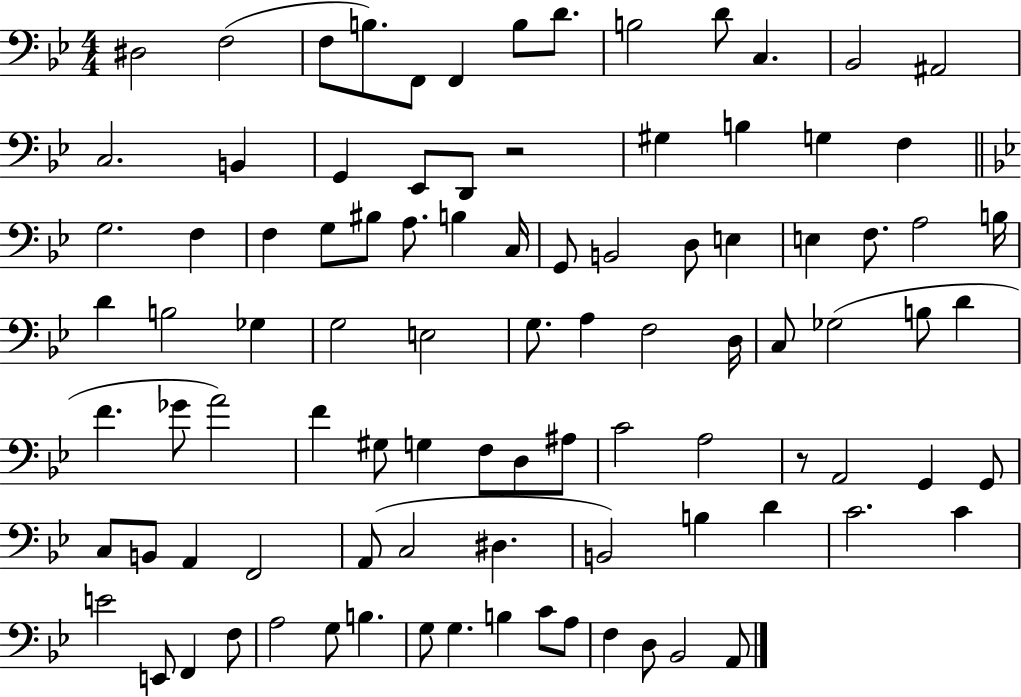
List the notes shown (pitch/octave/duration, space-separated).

D#3/h F3/h F3/e B3/e. F2/e F2/q B3/e D4/e. B3/h D4/e C3/q. Bb2/h A#2/h C3/h. B2/q G2/q Eb2/e D2/e R/h G#3/q B3/q G3/q F3/q G3/h. F3/q F3/q G3/e B#3/e A3/e. B3/q C3/s G2/e B2/h D3/e E3/q E3/q F3/e. A3/h B3/s D4/q B3/h Gb3/q G3/h E3/h G3/e. A3/q F3/h D3/s C3/e Gb3/h B3/e D4/q F4/q. Gb4/e A4/h F4/q G#3/e G3/q F3/e D3/e A#3/e C4/h A3/h R/e A2/h G2/q G2/e C3/e B2/e A2/q F2/h A2/e C3/h D#3/q. B2/h B3/q D4/q C4/h. C4/q E4/h E2/e F2/q F3/e A3/h G3/e B3/q. G3/e G3/q. B3/q C4/e A3/e F3/q D3/e Bb2/h A2/e